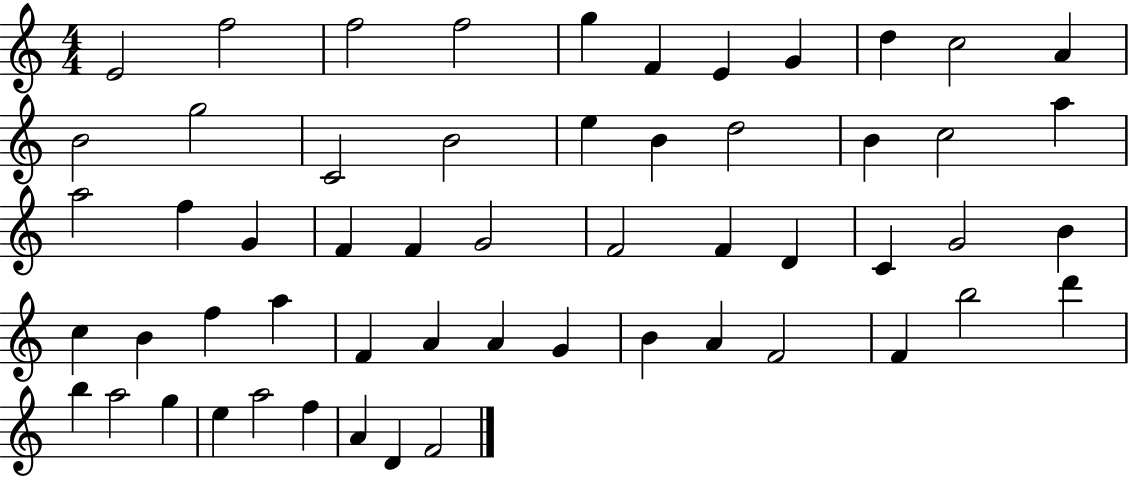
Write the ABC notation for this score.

X:1
T:
M:4/4
L:1/8
K:C
E4 f4 | f4 f4 | g2 F2 E2 G2 | d2 c4 A2 |
B4 g4 | C4 B4 | e2 B2 d4 | B2 c4 a2 |
a4 f2 G2 | F2 F2 G4 | F4 F2 D2 | C2 G4 B2 |
c2 B2 f2 a2 | F2 A2 A2 G2 | B2 A2 F4 | F2 b4 d'2 |
b2 a4 g2 | e2 a4 f2 | A2 D2 F4 |]